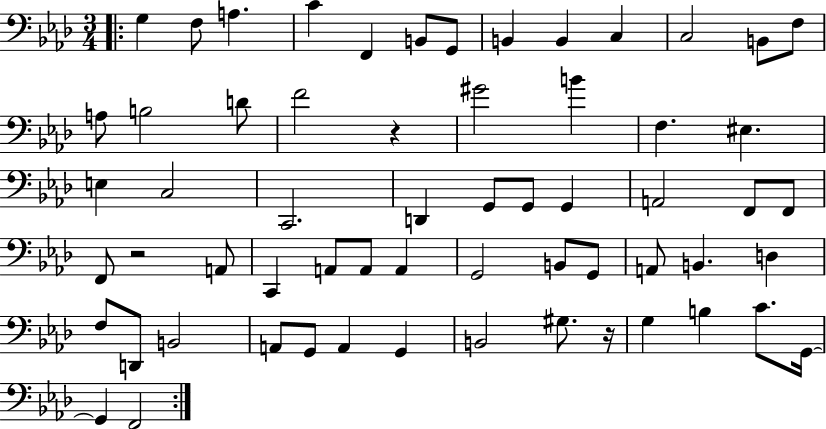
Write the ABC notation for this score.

X:1
T:
M:3/4
L:1/8
K:Ab clef=bass
|: G,2 F, =A,3 | C2 F,,2 =B,, G,, | =B,,2 =B,,2 C,2 | C,4 =B,, F, |
=A, =B,4 =D | F4 z2 | ^G4 =B2 | F,3 ^E,3 |
=E,2 C,4 | C,,6 | =D,,2 G,, G,, G,,2 | =A,,4 F,, F,, |
F,, z4 =A,, | C,,2 =A,, =A,, =A,,2 | G,,4 =B,, G,, | =A,, =B,,3 =D,2 |
F, =D,, =B,,4 | =A,, G,, =A,,2 G,,2 | =B,,4 ^G,3/2 z/2 | G,2 =B,2 C3/2 G,,/2- |
G,,2 F,,4 :|